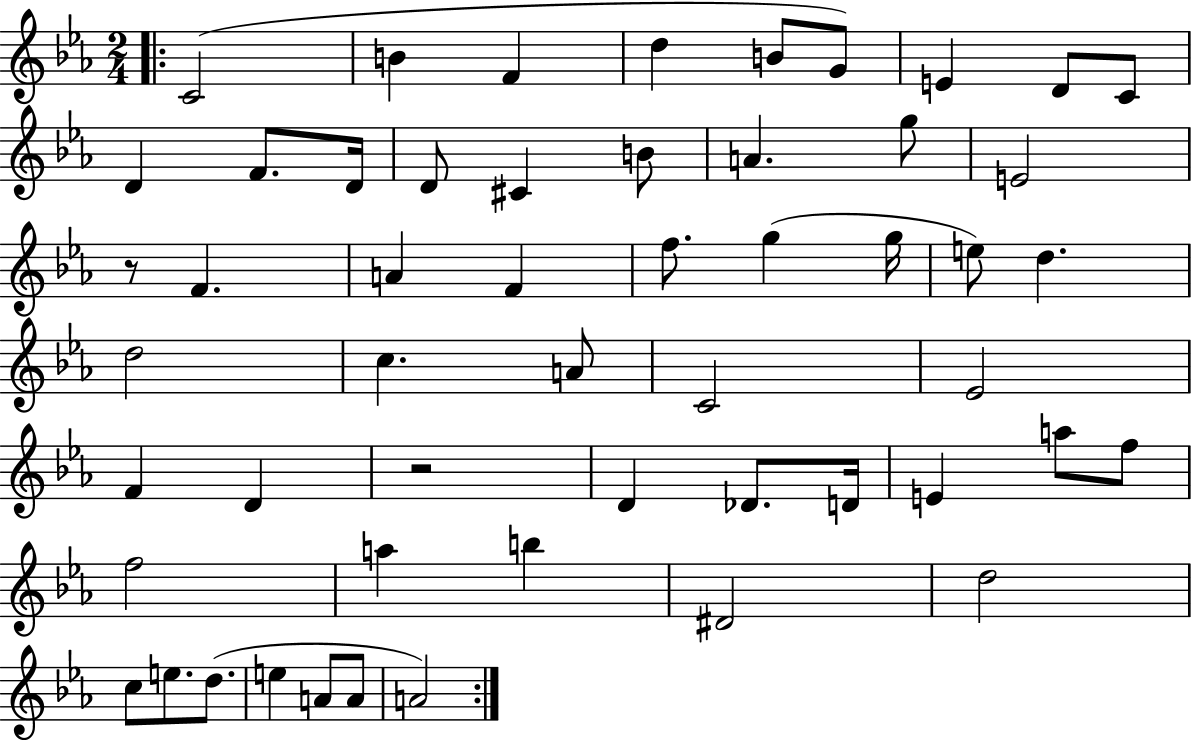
X:1
T:
M:2/4
L:1/8
K:Eb
|: (C4 | =B2 F2 | d2 =B G) | =E2 D C |
D2 F3/2 D/2 | D ^C2 =B | =A3 g | =E4 |
z F3 | =A2 F2 | f3/2 (g2 g/2 | =e) d3 |
d4 | c3 =A | C4 | E4 |
F2 D2 | z4 | D2 _D3/2 =D/2 | =E2 =a f |
f4 | =a2 =b2 | ^D4 | d4 |
c =e3/2 (d3/2 | =e2 =A =A | =A4) :|